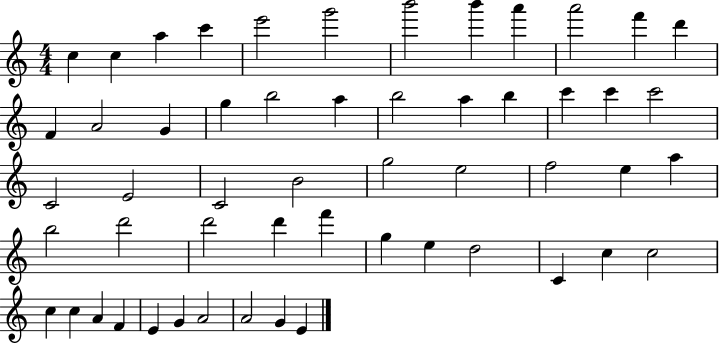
{
  \clef treble
  \numericTimeSignature
  \time 4/4
  \key c \major
  c''4 c''4 a''4 c'''4 | e'''2 g'''2 | b'''2 b'''4 a'''4 | a'''2 f'''4 d'''4 | \break f'4 a'2 g'4 | g''4 b''2 a''4 | b''2 a''4 b''4 | c'''4 c'''4 c'''2 | \break c'2 e'2 | c'2 b'2 | g''2 e''2 | f''2 e''4 a''4 | \break b''2 d'''2 | d'''2 d'''4 f'''4 | g''4 e''4 d''2 | c'4 c''4 c''2 | \break c''4 c''4 a'4 f'4 | e'4 g'4 a'2 | a'2 g'4 e'4 | \bar "|."
}